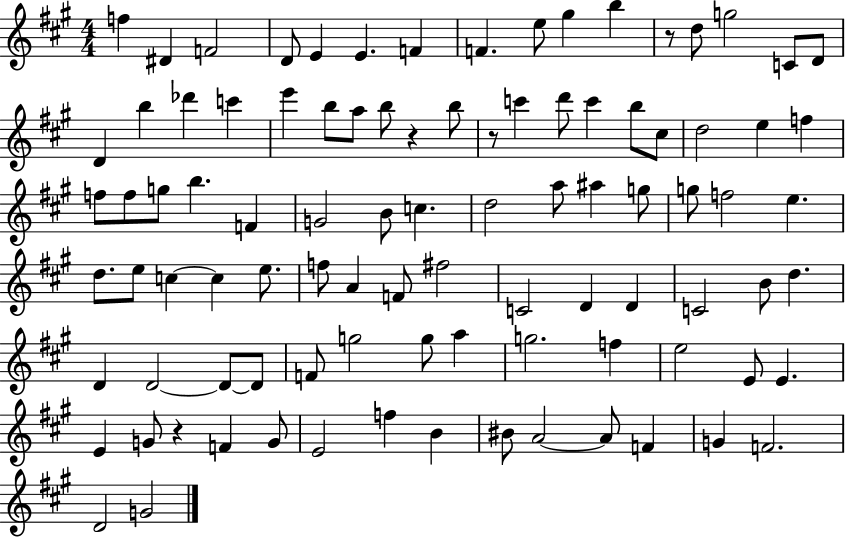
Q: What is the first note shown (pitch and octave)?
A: F5